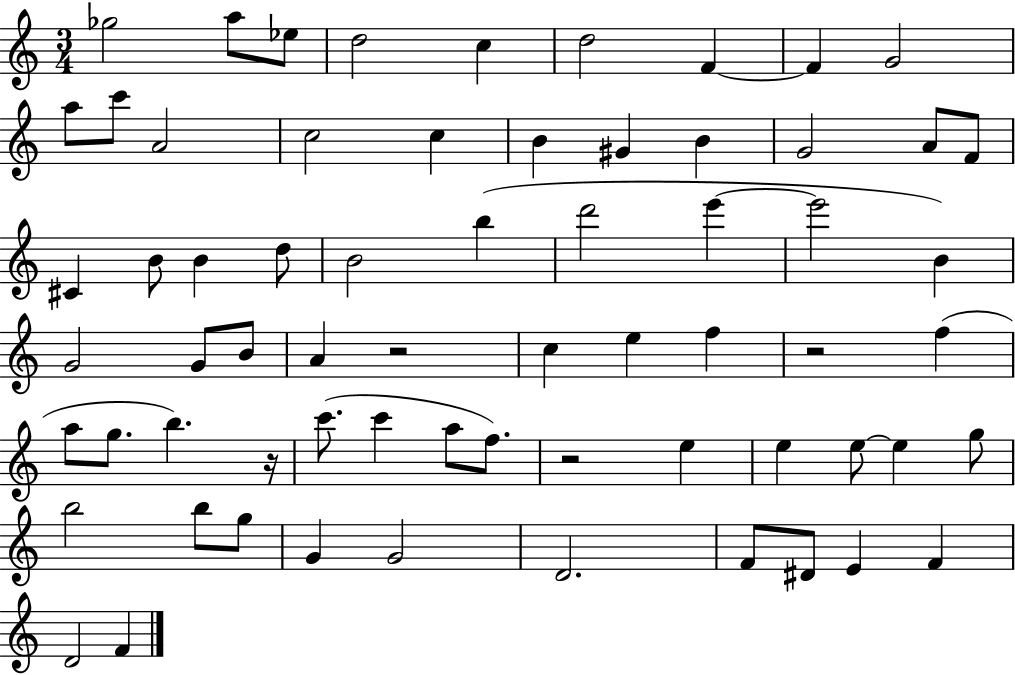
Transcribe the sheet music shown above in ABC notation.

X:1
T:
M:3/4
L:1/8
K:C
_g4 a _e | d4 c2 | d4 F2- | F2 G4 |
a c' A4 | c4 c2 | B2 ^G2 B2 | G4 A F |
^C2 B B2 d | B4 (b2 | d'4 e'2- | e'4 B2) |
G4 G B | A2 z4 | c2 e2 f2 | z4 (f2 |
a g3/2 b3) z/2 | (c'3/2 c'2 a f3/2) | z4 e2 | e2 e- e2 g |
b4 b g | G2 G4 | D6 | F ^D E2 F2 |
D4 F2 |]